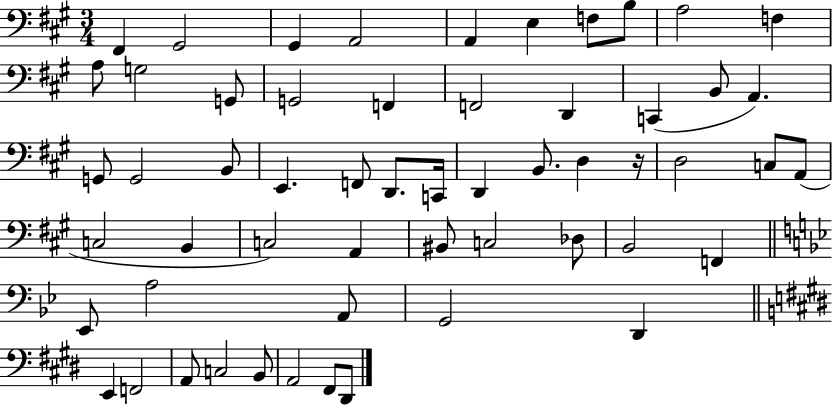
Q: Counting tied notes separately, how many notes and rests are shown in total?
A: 56